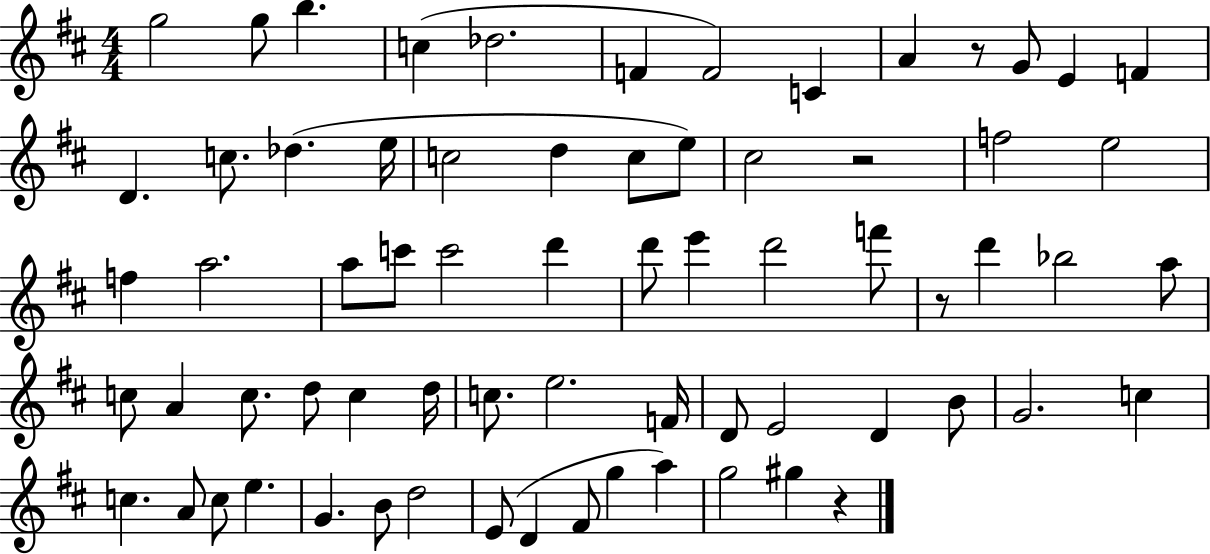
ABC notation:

X:1
T:
M:4/4
L:1/8
K:D
g4 g b3 | (=c2 _d6 | =F2 =F4) =C2 | A2 z G E2 =F2 |
D3 =c3/2 (_d3 e/2 | =c4 d2 =c e) | c4 z4 | =f4 e4 |
=f2 a6 | a =c' =c'4 d'2 | d' e'2 d'4 =f' | z d'2 _b4 a |
=c A2 =c3/2 d =c2 d/2 | =c3/2 e6 =F/2 | D E4 D2 B | G6 =c2 |
=c3 A =c e3 | G3 B d4 | (E D2 F g2 a2) | g4 ^g2 z2 |]